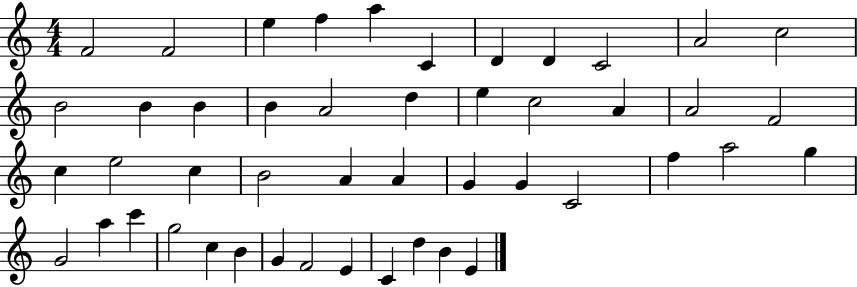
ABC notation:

X:1
T:
M:4/4
L:1/8
K:C
F4 F4 | e2 f2 a2 C2 | D2 D2 C4 | A4 c4 |
B4 B2 B2 | B2 A4 d2 | e2 c4 A2 | A4 F4 |
c2 e4 c2 | B4 A2 A2 | G2 G2 C4 | f2 a4 g2 |
G4 a2 c'2 | g4 c2 B2 | G2 F4 E2 | C2 d2 B2 E2 |]